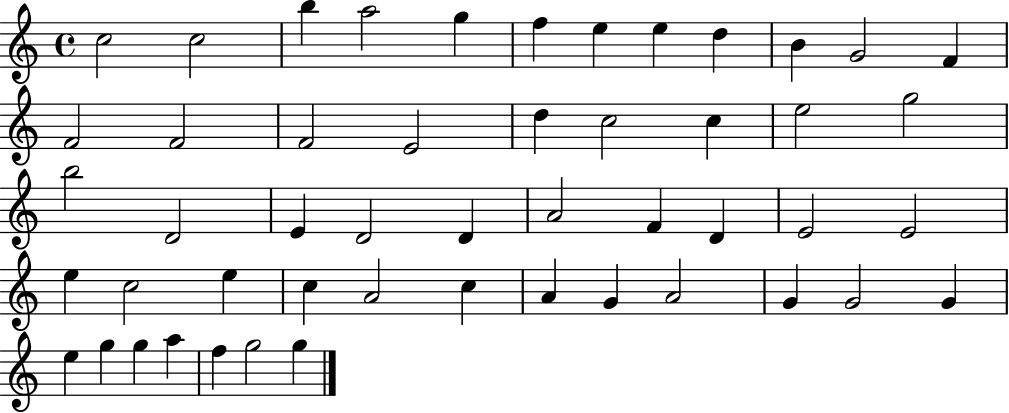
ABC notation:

X:1
T:
M:C
L:1/8
K:C
c4 c4 | b2 a4 g2 | f2 e2 e2 d2 | B2 G4 F2 |
F4 F4 | F4 E4 | d2 c4 c2 | e4 g4 |
b4 D4 | E2 D4 D2 | A4 F2 D2 | E4 E4 |
e2 c4 e2 | c2 A4 c2 | A2 G2 A4 | G2 G4 G2 |
e2 g2 g2 a2 | f2 g4 g2 |]